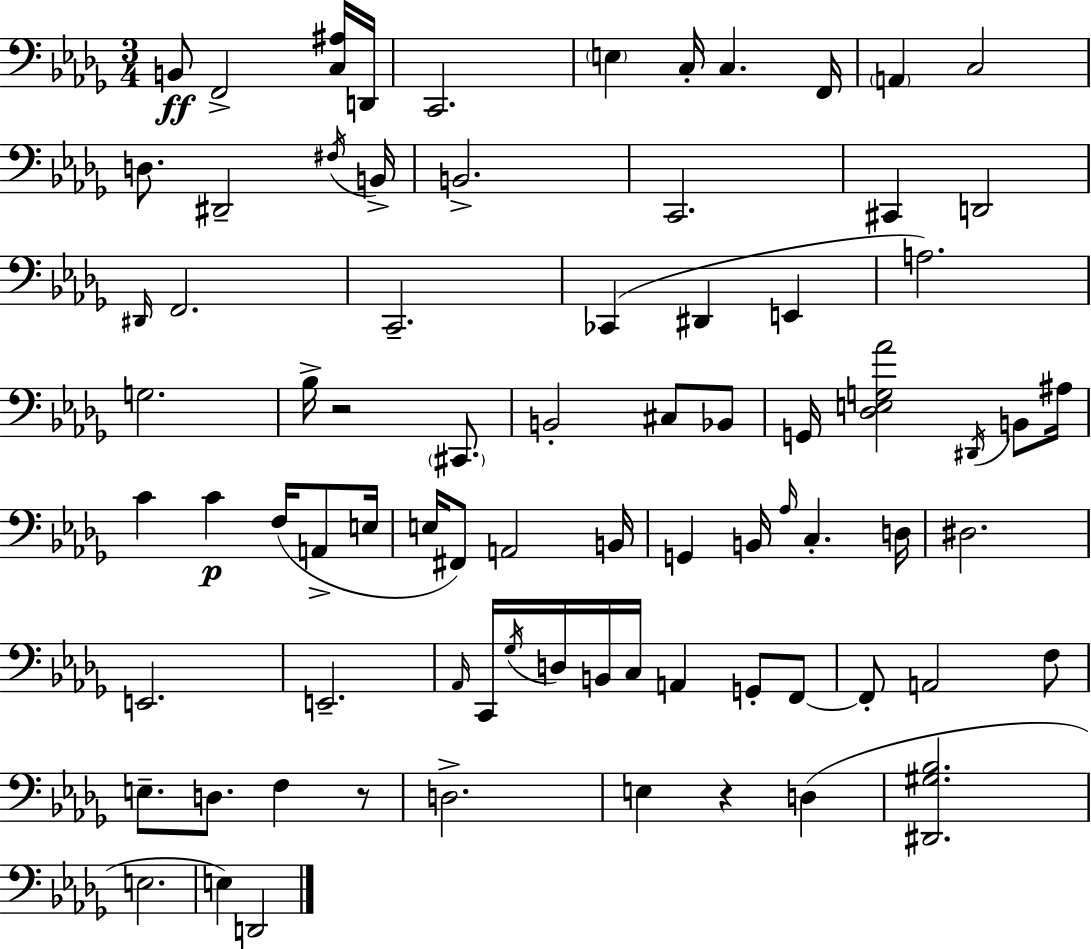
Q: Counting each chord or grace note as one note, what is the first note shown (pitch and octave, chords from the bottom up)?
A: B2